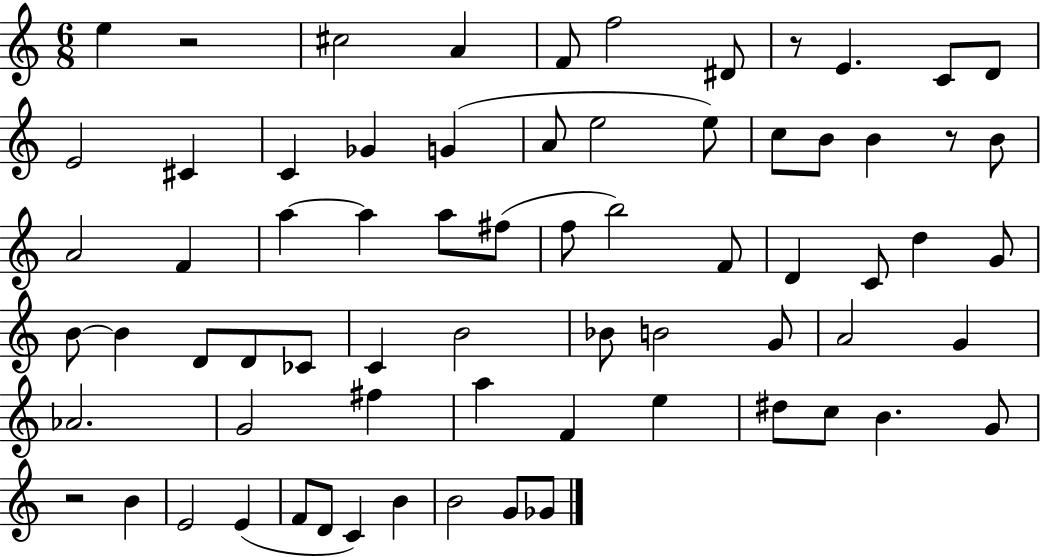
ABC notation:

X:1
T:
M:6/8
L:1/8
K:C
e2 z4 | ^c4 A2 | F f4 ^D | z E3 C D |
E4 ^C2 | C2 _G2 (=G2 | A e4 e) | c B B2 z B |
A4 F2 | a2- a2 a (^f | f b4) F | D2 C d2 G |
B- B2 D D _C | C2 B4 | _B =B4 G | A4 G2 |
_A6 | G4 ^f2 | a2 F2 e2 | ^d c B3 G |
z4 B2 | E4 (E2 | F D C2) B2 | B4 G _G |]